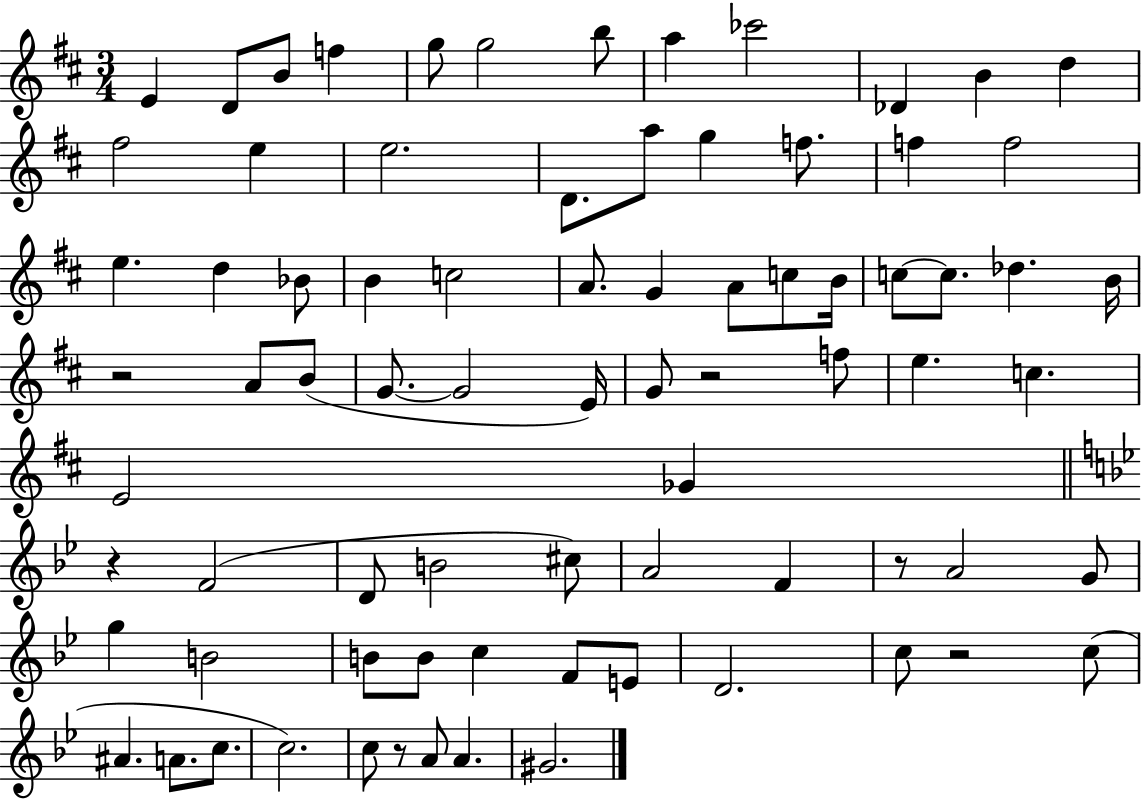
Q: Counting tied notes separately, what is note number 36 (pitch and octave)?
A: A4